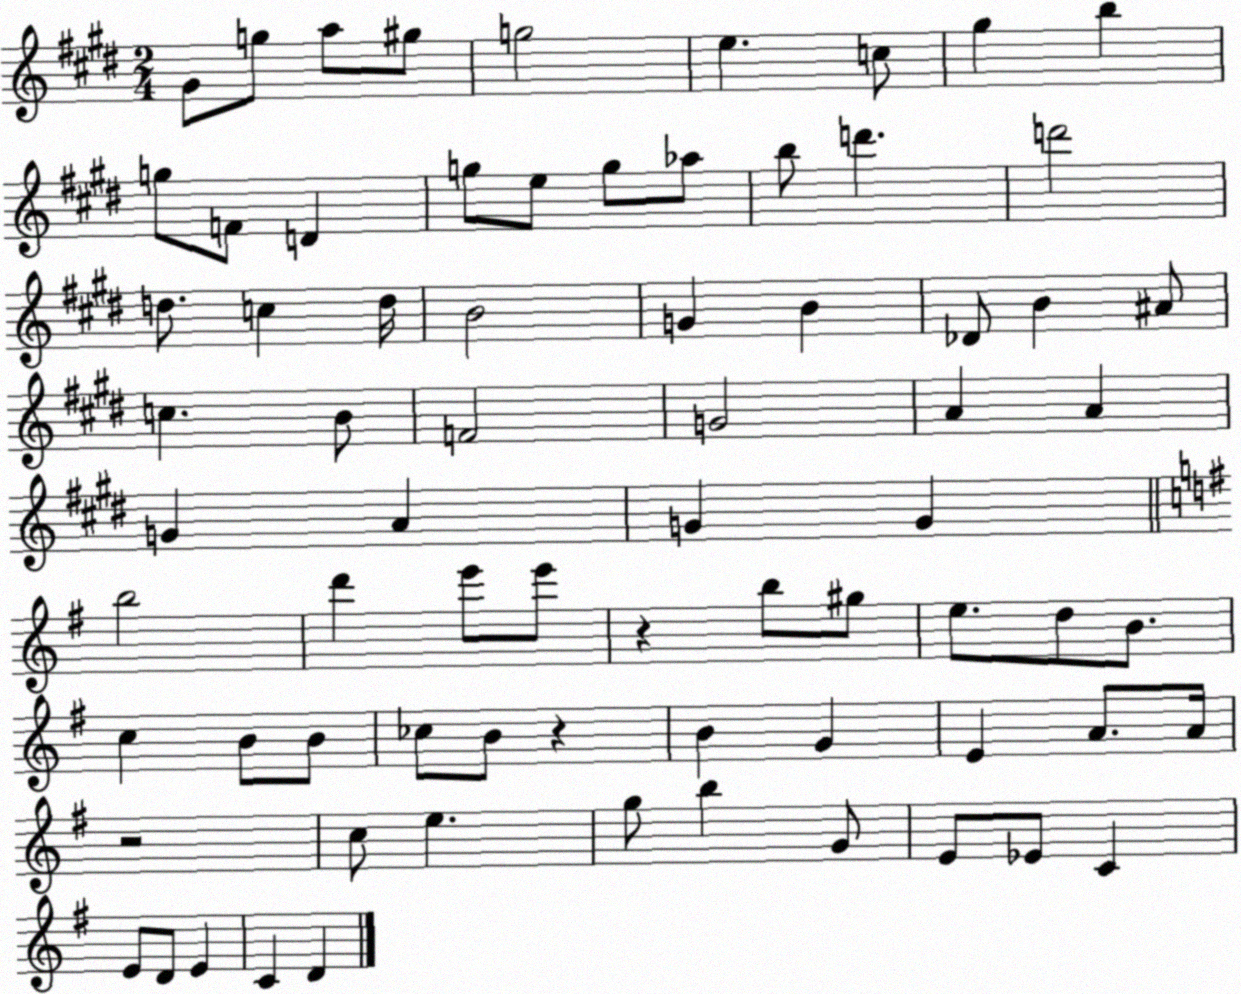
X:1
T:
M:2/4
L:1/8
K:E
G =g a ^g | =g4 | e3 =c | g2 b2 |
=g =F =D2 | =g e =g _a | b =d'3 | =d'4 |
=d3/2 =c2 =d/2 | B4 | =G2 B2 | _D B2 ^A |
=c3 B | =F4 | =G4 | A2 A2 |
=G2 A2 | =G2 =G2 ||
K:G
b4 | d'2 e' e' | z2 b ^g | e3/2 d B3/2 |
c2 B B | _c B z2 | B2 G2 | E2 A3/2 A/2 |
z4 | c e3 | g b2 G | E _E C2 |
E D E2 | C2 D2 |]